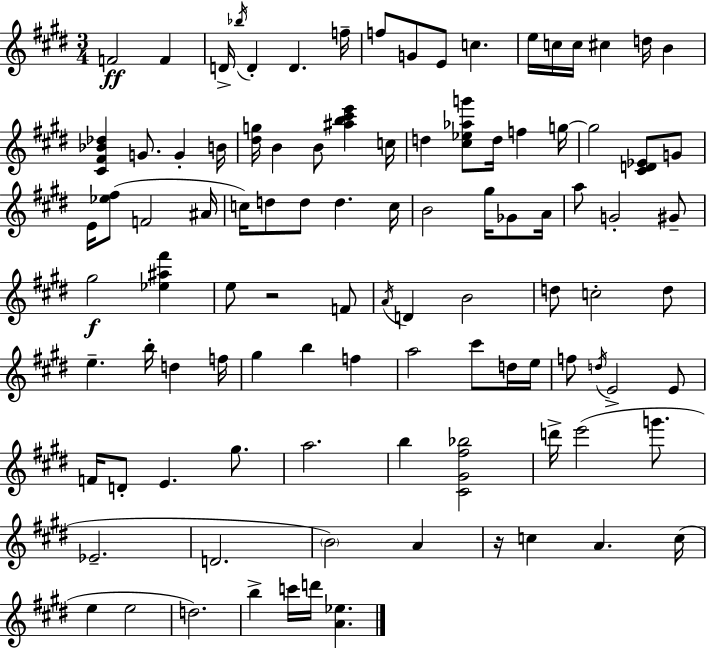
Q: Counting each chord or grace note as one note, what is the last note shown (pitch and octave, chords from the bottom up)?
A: [A4,Eb5]